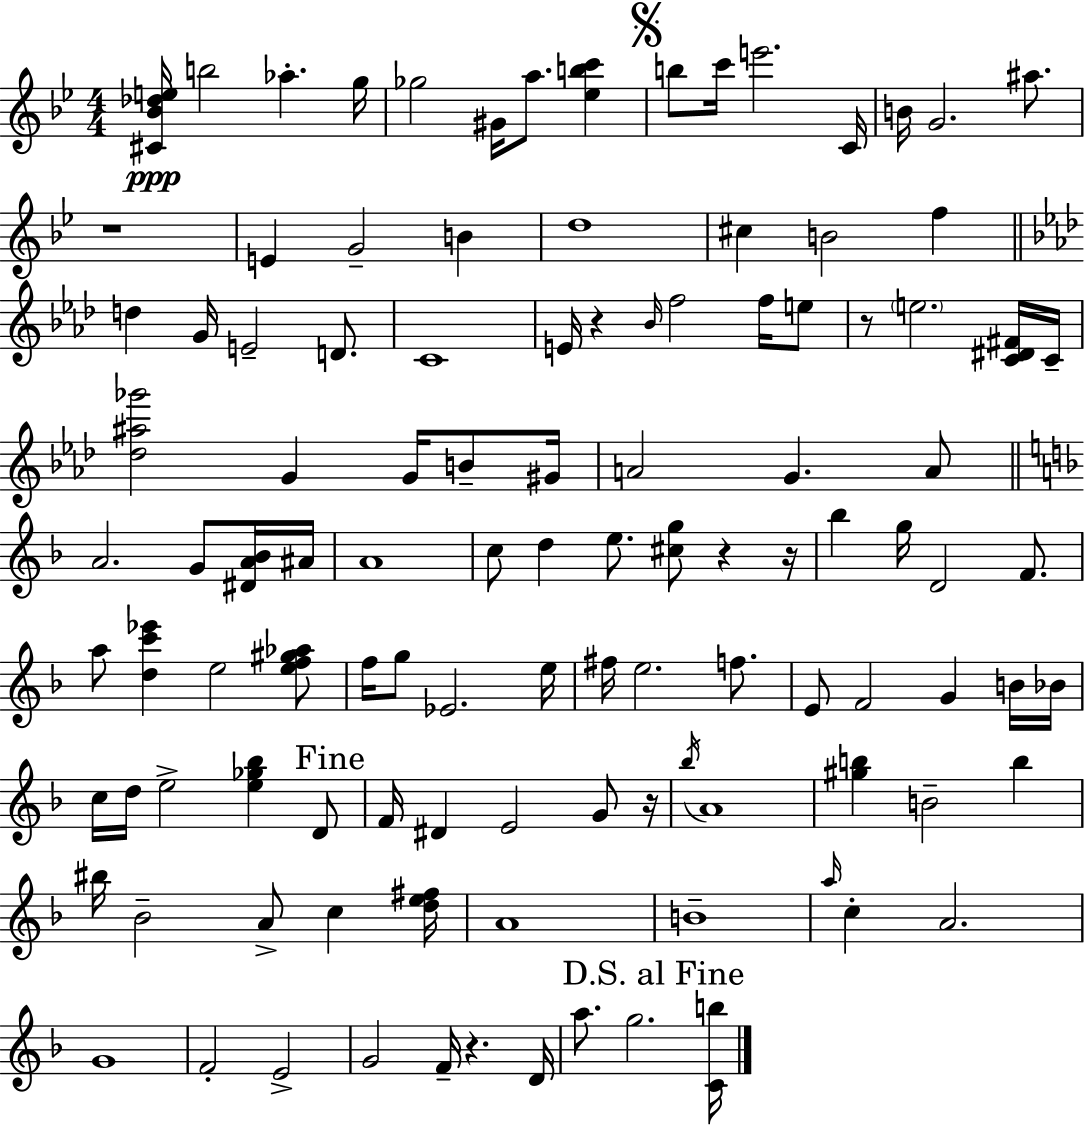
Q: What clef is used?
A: treble